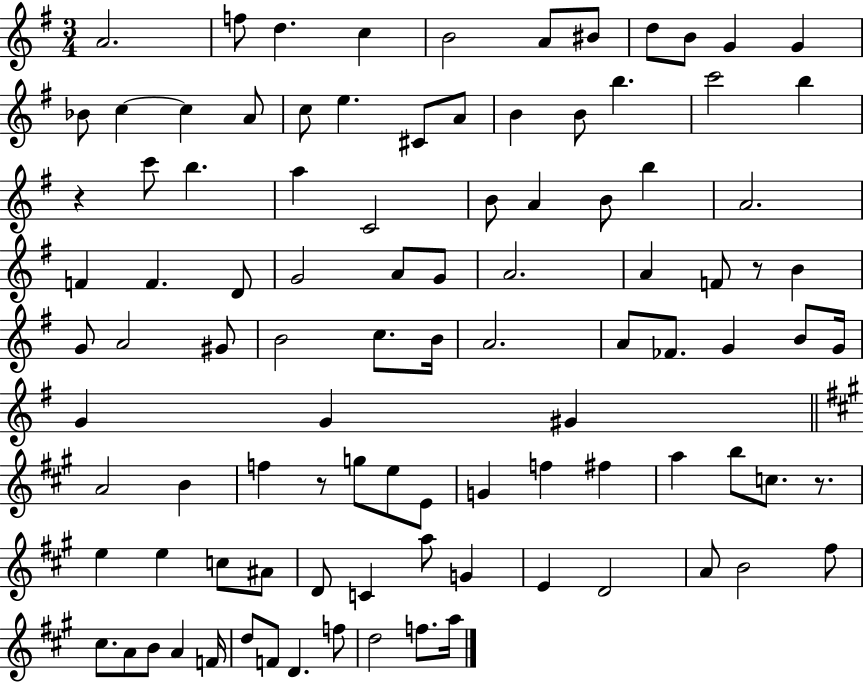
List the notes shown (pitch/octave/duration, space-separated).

A4/h. F5/e D5/q. C5/q B4/h A4/e B#4/e D5/e B4/e G4/q G4/q Bb4/e C5/q C5/q A4/e C5/e E5/q. C#4/e A4/e B4/q B4/e B5/q. C6/h B5/q R/q C6/e B5/q. A5/q C4/h B4/e A4/q B4/e B5/q A4/h. F4/q F4/q. D4/e G4/h A4/e G4/e A4/h. A4/q F4/e R/e B4/q G4/e A4/h G#4/e B4/h C5/e. B4/s A4/h. A4/e Fb4/e. G4/q B4/e G4/s G4/q G4/q G#4/q A4/h B4/q F5/q R/e G5/e E5/e E4/e G4/q F5/q F#5/q A5/q B5/e C5/e. R/e. E5/q E5/q C5/e A#4/e D4/e C4/q A5/e G4/q E4/q D4/h A4/e B4/h F#5/e C#5/e. A4/e B4/e A4/q F4/s D5/e F4/e D4/q. F5/e D5/h F5/e. A5/s